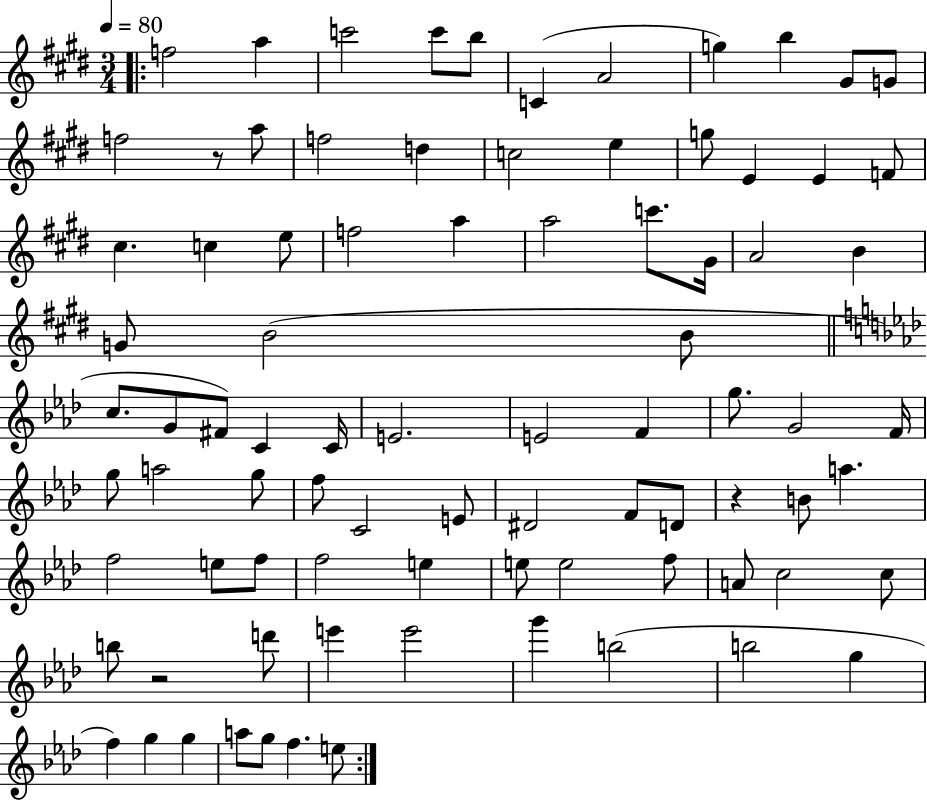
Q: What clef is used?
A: treble